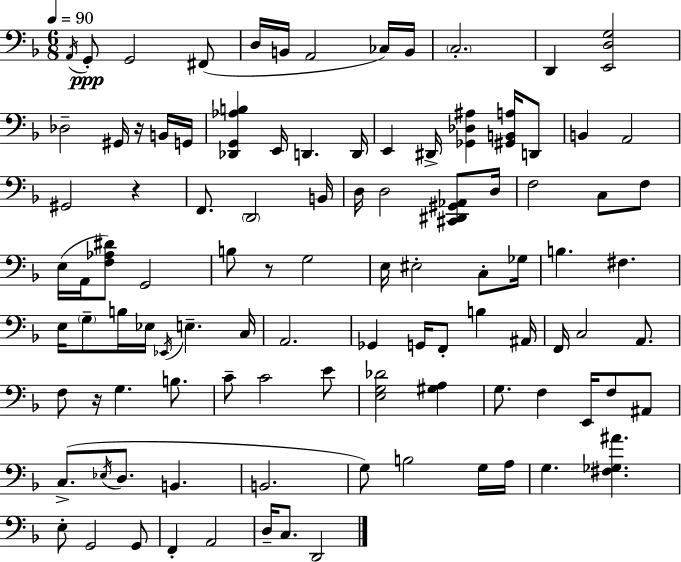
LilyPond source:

{
  \clef bass
  \numericTimeSignature
  \time 6/8
  \key d \minor
  \tempo 4 = 90
  \acciaccatura { a,16 }\ppp g,8-. g,2 fis,8( | d16 b,16 a,2 ces16) b,16 | \parenthesize c2.-. | d,4 <e, d g>2 | \break des2-- gis,16 r16 b,16 g,16 | <des, g, aes b>4 e,16 d,4. d,16 | e,4 dis,16-> <ges, des ais>4 <gis, b, a>16 d,8 | b,4 a,2 | \break gis,2 r4 | f,8. \parenthesize d,2 b,16 | d16 d2 <cis, dis, gis, aes,>8 d16 | f2 c8 f8 | \break e16( a,16 <f aes dis'>8) g,2 | b8 r8 g2 | e16 eis2-. c8-. ges16 | b4. fis4. | \break e16 \parenthesize g8-- b16 ees16 \acciaccatura { ees,16 } e4.-- c16 | a,2. | ges,4 g,16 f,8-. b4 ais,16 | f,16 c2 a,8. | \break f8 r16 g4. b8. | c'8-- c'2 e'8 | <e g des'>2 <gis a>4 | g8. f4 e,16 f8 ais,8 | \break c8.->( \acciaccatura { ees16 } d8. b,4. | b,2. | g8) b2 g16 a16 | g4. <fis ges ais'>4. | \break e8-. g,2 g,8 | f,4-. a,2 | d16-- c8. d,2 | \bar "|."
}